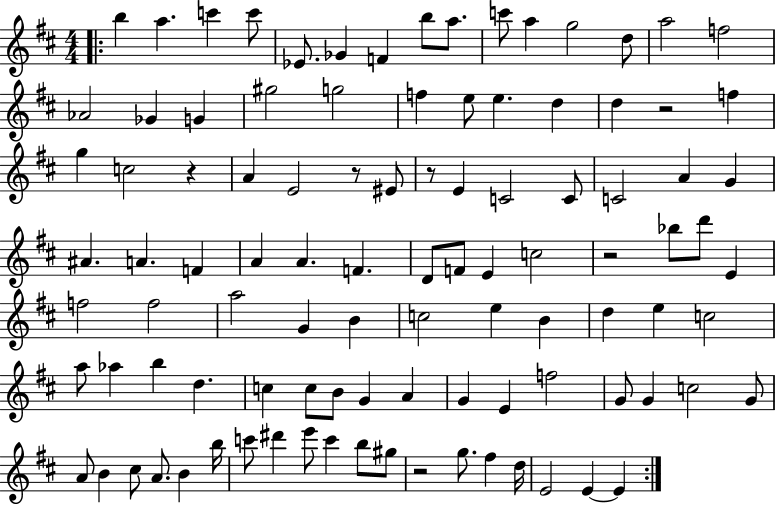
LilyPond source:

{
  \clef treble
  \numericTimeSignature
  \time 4/4
  \key d \major
  \repeat volta 2 { \bar ".|:" b''4 a''4. c'''4 c'''8 | ees'8. ges'4 f'4 b''8 a''8. | c'''8 a''4 g''2 d''8 | a''2 f''2 | \break aes'2 ges'4 g'4 | gis''2 g''2 | f''4 e''8 e''4. d''4 | d''4 r2 f''4 | \break g''4 c''2 r4 | a'4 e'2 r8 eis'8 | r8 e'4 c'2 c'8 | c'2 a'4 g'4 | \break ais'4. a'4. f'4 | a'4 a'4. f'4. | d'8 f'8 e'4 c''2 | r2 bes''8 d'''8 e'4 | \break f''2 f''2 | a''2 g'4 b'4 | c''2 e''4 b'4 | d''4 e''4 c''2 | \break a''8 aes''4 b''4 d''4. | c''4 c''8 b'8 g'4 a'4 | g'4 e'4 f''2 | g'8 g'4 c''2 g'8 | \break a'8 b'4 cis''8 a'8. b'4 b''16 | c'''8 dis'''4 e'''8 c'''4 b''8 gis''8 | r2 g''8. fis''4 d''16 | e'2 e'4~ e'4 | \break }
}